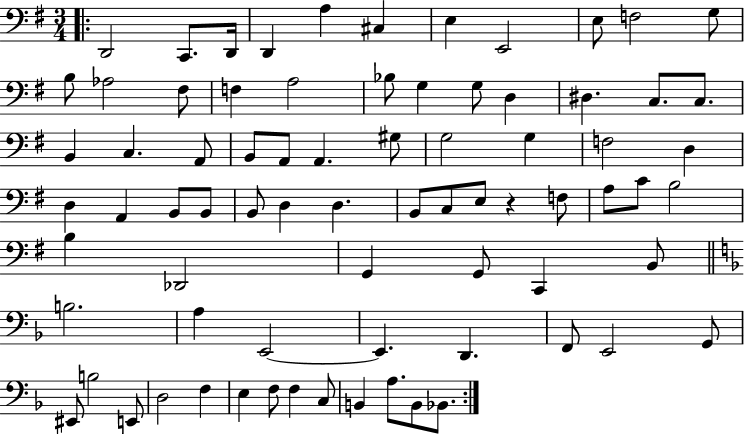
X:1
T:
M:3/4
L:1/8
K:G clef=bass
|: D,,4 C,,3/2 D,,/2 | D,,2 A,2 ^C,2 | E,2 E,,4 | E, =F,4 G, |
B, _A,4 F, | =F,2 A,4 | _B, G,2 G, D,2 | ^D,3 C,3/2 C,3/2 |
B,,2 C,3 A,, | B,, A,, A,,3 ^G, | G,4 G,2 | =F,4 D,2 |
D,2 A,,2 B,, B,, | B,, D,2 D,3 | B,, C, E, z2 =F, | A, C B,4 |
B,2 _D,,4 | G,,2 G,, C,,2 B,, ||
K:Dm clef=bass
=B,6 | A,2 E,,4- | E,,3 D,,3 | F,, E,,4 G,, |
^E,, =B,4 =E,, | D,4 F,2 | E,2 F, F,2 C, | =B,,2 A,3/2 =B,, _B,,3/2 :|